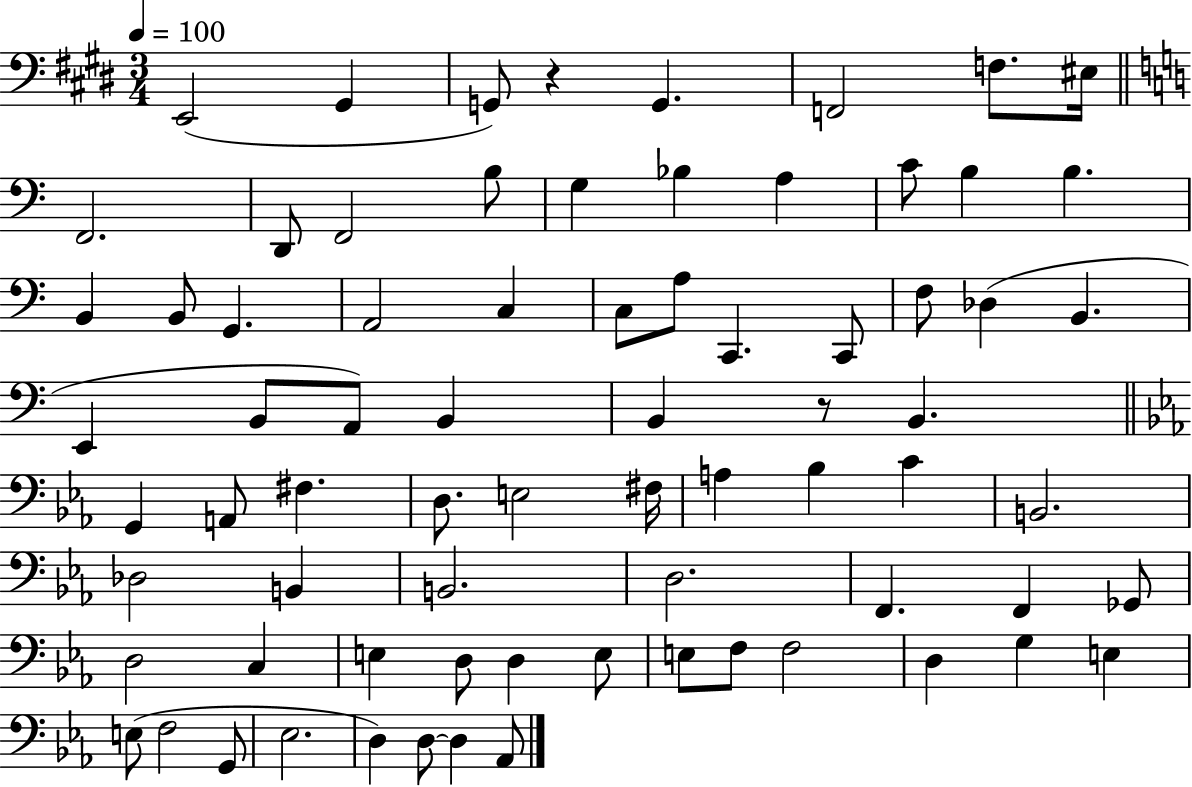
X:1
T:
M:3/4
L:1/8
Q:1/4=100
K:E clef=bass
(E,,4 G,,2 | =G,,) z2 =G,,3 | =F,,4 =F,3/2 ^E,/2 ||
K:C clef=bass
F,,6 | D,, F,,4 B, | G,2 _B,2 A,2 | C B,2 B,3 |
B,,2 B,, G,,3 | A,,4 C,2 | C, A, C,,3 C,, | F, (_D,2 B,,3 |
E,,2 B,, A,,) B,,2 | B,,2 z B,,3 ||
K:Cm clef=bass
G,,2 =A,, ^F,3 | D,3/2 =E,4 ^F,/2 | =A,2 B,2 C2 | =B,,6 |
_D,4 =B,,2 | =B,,6 | D,6 | F,,3 F,,2 _G,, |
D,4 C,2 | =E,2 D, D,2 =E, | =E, F, F,4 | D,2 G,2 =E,2 |
(=E, F,4 G,, | E,6 | D,2) D,- D,2 A,, |]